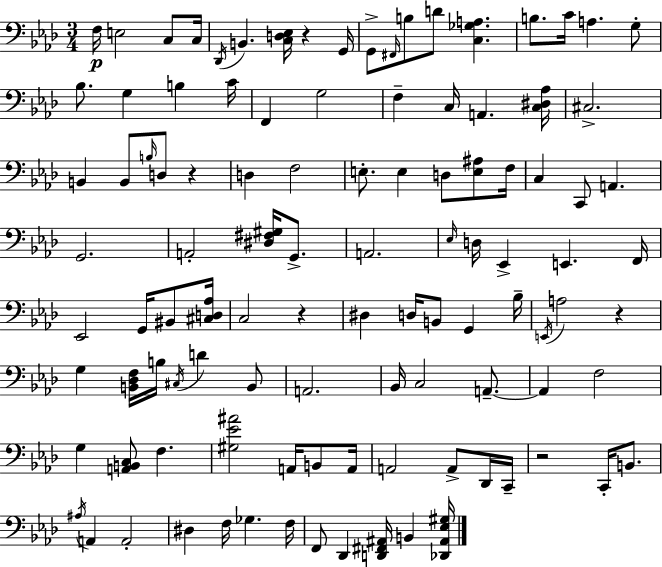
{
  \clef bass
  \numericTimeSignature
  \time 3/4
  \key f \minor
  f16\p e2 c8 c16 | \acciaccatura { des,16 } b,4. <c d ees>16 r4 g,16 | g,8-> \grace { fis,16 } b8 d'8 <c ges a>4. | b8. c'16 a4. g8-. | \break bes8. g4 b4 c'16 | f,4 g2 | f4-- c16 a,4. <c dis aes>16 | cis2.-> | \break b,4 b,8 \grace { b16 } d8 r4 | d4 f2 | e8.-. e4 d8 <e ais>8 f16 | c4 c,8 a,4. | \break g,2. | a,2-. <dis fis gis>16 g,8.-> | a,2. | \grace { ees16 } d16 ees,4-> e,4. f,16 | \break ees,2 g,16 bis,8 <cis d aes>16 | c2 r4 | dis4 d16 b,8 g,4 bes16-- | \acciaccatura { e,16 } a2 r4 | \break g4 <b, des f>16 b16 \acciaccatura { cis16 } d'4 b,8 | a,2. | bes,16 c2 a,8.--~ | a,4 f2 | \break g4 <a, b, c>8 f4. | <gis ees' ais'>2 a,16 b,8 a,16 | a,2 a,8-> des,16 c,16-- | r2 c,16-. b,8. | \break \acciaccatura { ais16 } a,4 a,2-. | dis4 f16 ges4. f16 | f,8 des,4 <d, fis, ais,>16 b,4 <des, ais, ees gis>16 | \bar "|."
}